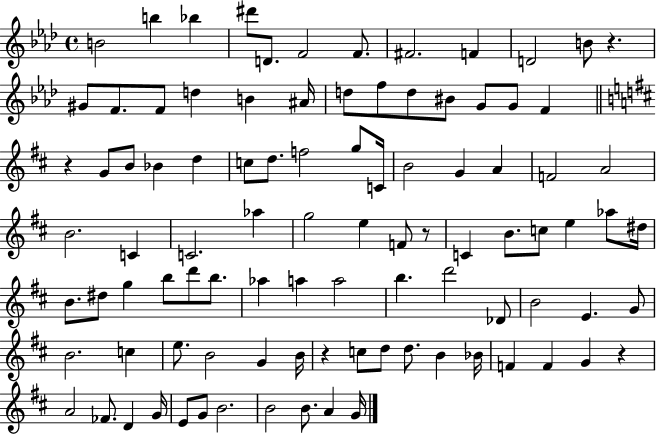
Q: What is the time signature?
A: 4/4